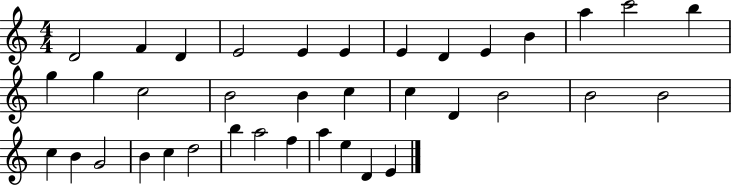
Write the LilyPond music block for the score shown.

{
  \clef treble
  \numericTimeSignature
  \time 4/4
  \key c \major
  d'2 f'4 d'4 | e'2 e'4 e'4 | e'4 d'4 e'4 b'4 | a''4 c'''2 b''4 | \break g''4 g''4 c''2 | b'2 b'4 c''4 | c''4 d'4 b'2 | b'2 b'2 | \break c''4 b'4 g'2 | b'4 c''4 d''2 | b''4 a''2 f''4 | a''4 e''4 d'4 e'4 | \break \bar "|."
}